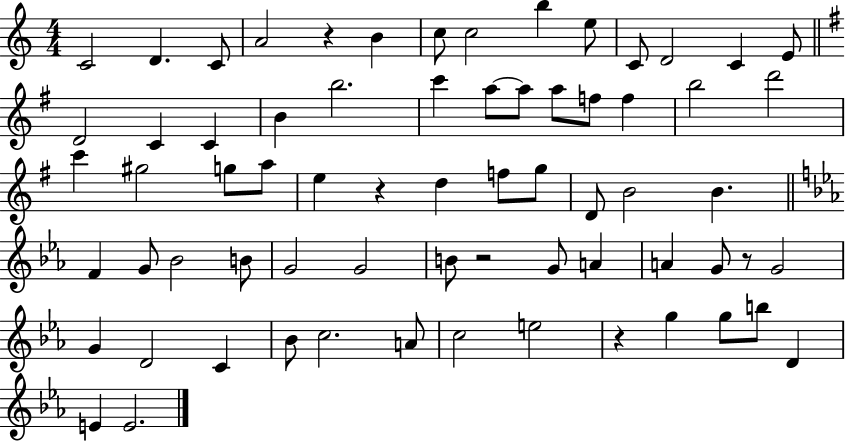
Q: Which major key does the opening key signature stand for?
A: C major